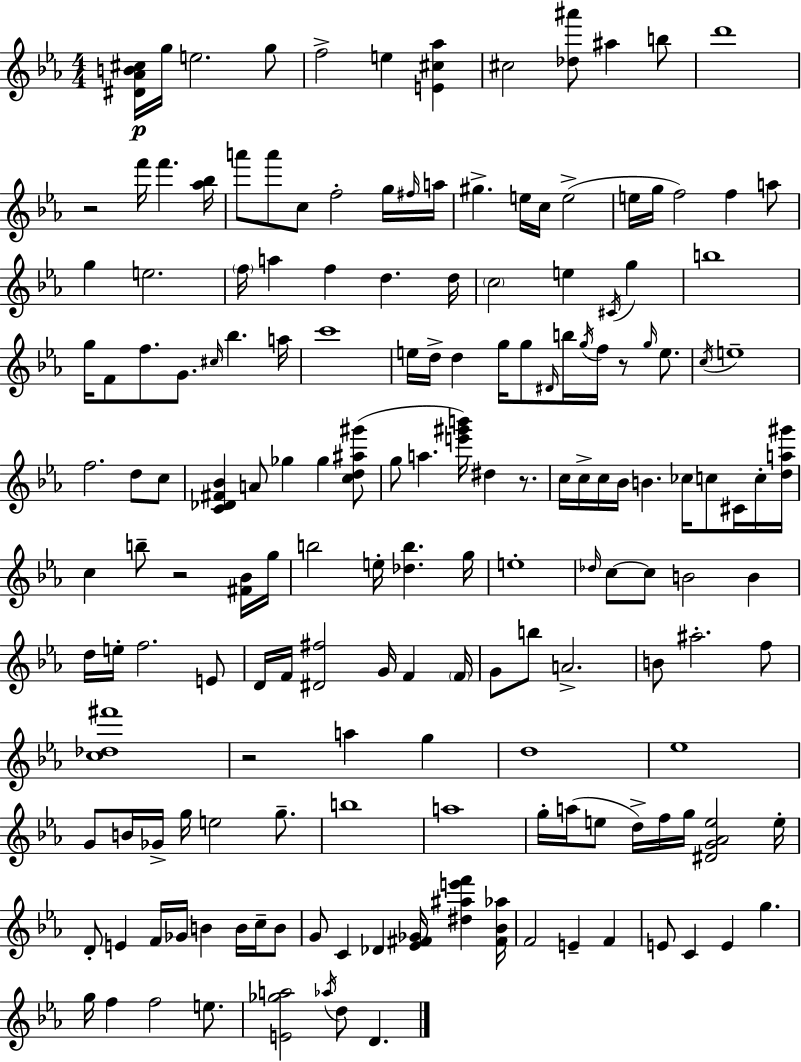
{
  \clef treble
  \numericTimeSignature
  \time 4/4
  \key ees \major
  <dis' aes' b' cis''>16\p g''16 e''2. g''8 | f''2-> e''4 <e' cis'' aes''>4 | cis''2 <des'' ais'''>8 ais''4 b''8 | d'''1 | \break r2 f'''16 f'''4. <aes'' bes''>16 | a'''8 a'''8 c''8 f''2-. g''16 \grace { fis''16 } a''16 | gis''4.-> e''16 c''16 e''2->( | e''16 g''16 f''2) f''4 a''8 | \break g''4 e''2. | \parenthesize f''16 a''4 f''4 d''4. d''16 | \parenthesize c''2 e''4 \acciaccatura { cis'16 } g''4 | b''1 | \break g''16 f'8 f''8. g'8. \grace { cis''16 } bes''4. a''16 | c'''1 | e''16 d''16-> d''4 g''16 g''8 \grace { dis'16 } b''16 \acciaccatura { g''16 } f''16 r8 \grace { g''16 } e''8. | \acciaccatura { c''16 } e''1-- | \break f''2. d''8 c''8 | <c' des' fis' bes'>4 a'8 ges''4 ges''4 <c'' d'' ais'' gis'''>8( | g''8 a''4. <e''' gis''' b'''>16) dis''4 r8. | c''16 c''16-> c''16 bes'16 b'4. ces''16 c''8 cis'16 c''16-. <d'' a'' gis'''>16 | \break c''4 b''8-- r2 <fis' bes'>16 g''16 | b''2 e''16-. <des'' b''>4. g''16 | e''1-. | \grace { des''16 } c''8~ c''8 b'2 b'4 | \break d''16 e''16-. f''2. e'8 | d'16 f'16 <dis' fis''>2 g'16 f'4 \parenthesize f'16 | g'8 b''8 a'2.-> | b'8 ais''2.-. f''8 | \break <c'' des'' fis'''>1 | r2 a''4 g''4 | d''1 | ees''1 | \break g'8 b'16 ges'16-> g''16 e''2 g''8.-- | b''1 | a''1 | g''16-. a''16( e''8 d''16->) f''16 g''16 <dis' g' aes' e''>2 e''16-. | \break d'8-. e'4 f'16 ges'16 b'4 b'16 c''16-- b'8 | g'8 c'4 des'4 <ees' fis' ges'>16 <dis'' ais'' e''' f'''>4 <fis' bes' aes''>16 | f'2 e'4-- f'4 | e'8 c'4 e'4 g''4. | \break g''16 f''4 f''2 e''8. | <e' ges'' a''>2 \acciaccatura { aes''16 } d''8 d'4. | \bar "|."
}